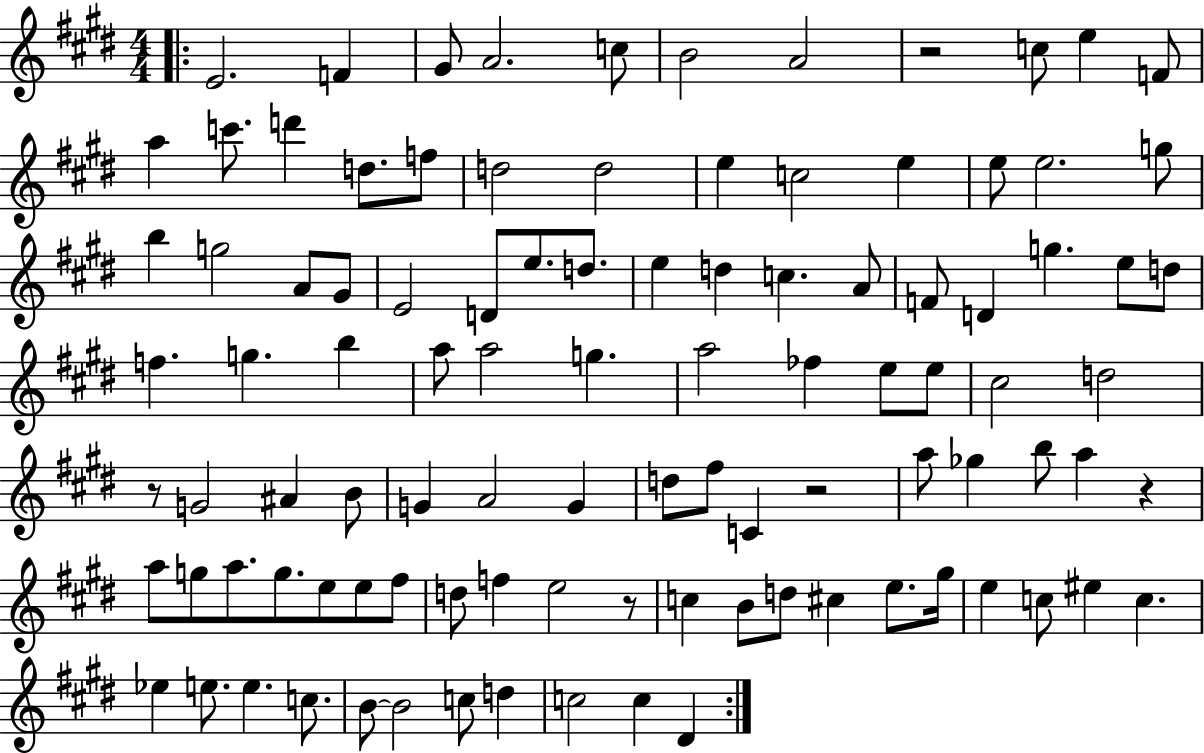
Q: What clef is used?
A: treble